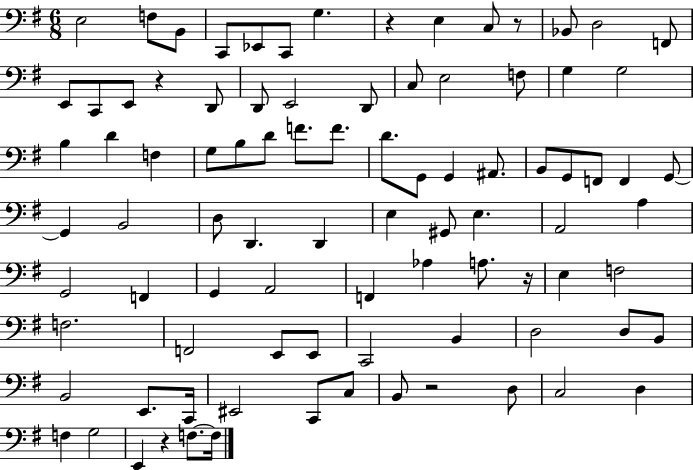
X:1
T:
M:6/8
L:1/8
K:G clef=bass
E,4 =F, B,, | C,, _E,, C,, G,3 | z2 E,2 C, z | _B,, D,4 =F,, |
E,, C,, E,, z2 D,, | D,, E,,4 D,, | C, E,4 =F, | G,2 G,4 |
B,2 D2 =F,2 | G, B, D =F3/2 =F3/2 | D3/2 G,, G,,2 ^A,,3/2 | B,, G,, =F,, =F,,2 G,,- |
G,,2 B,,4 | D, D,,3 D,,2 | E,2 ^G,, E,3 | A,,4 A,2 |
G,,4 =F,,2 | G,,2 A,,4 | =F,,2 _A,2 =A,3/2 z/2 | E,2 =F,4 |
=F,6 | =F,,4 E,, E,, | C,,4 B,,2 | D,4 D, B,, |
B,,4 E,,3/2 C,,/2 | ^E,,4 C,, C, | B,, z4 D, | C,4 D,2 |
=F,2 G,4 | E,,2 z2 =F,3/2- =F,/2 |]